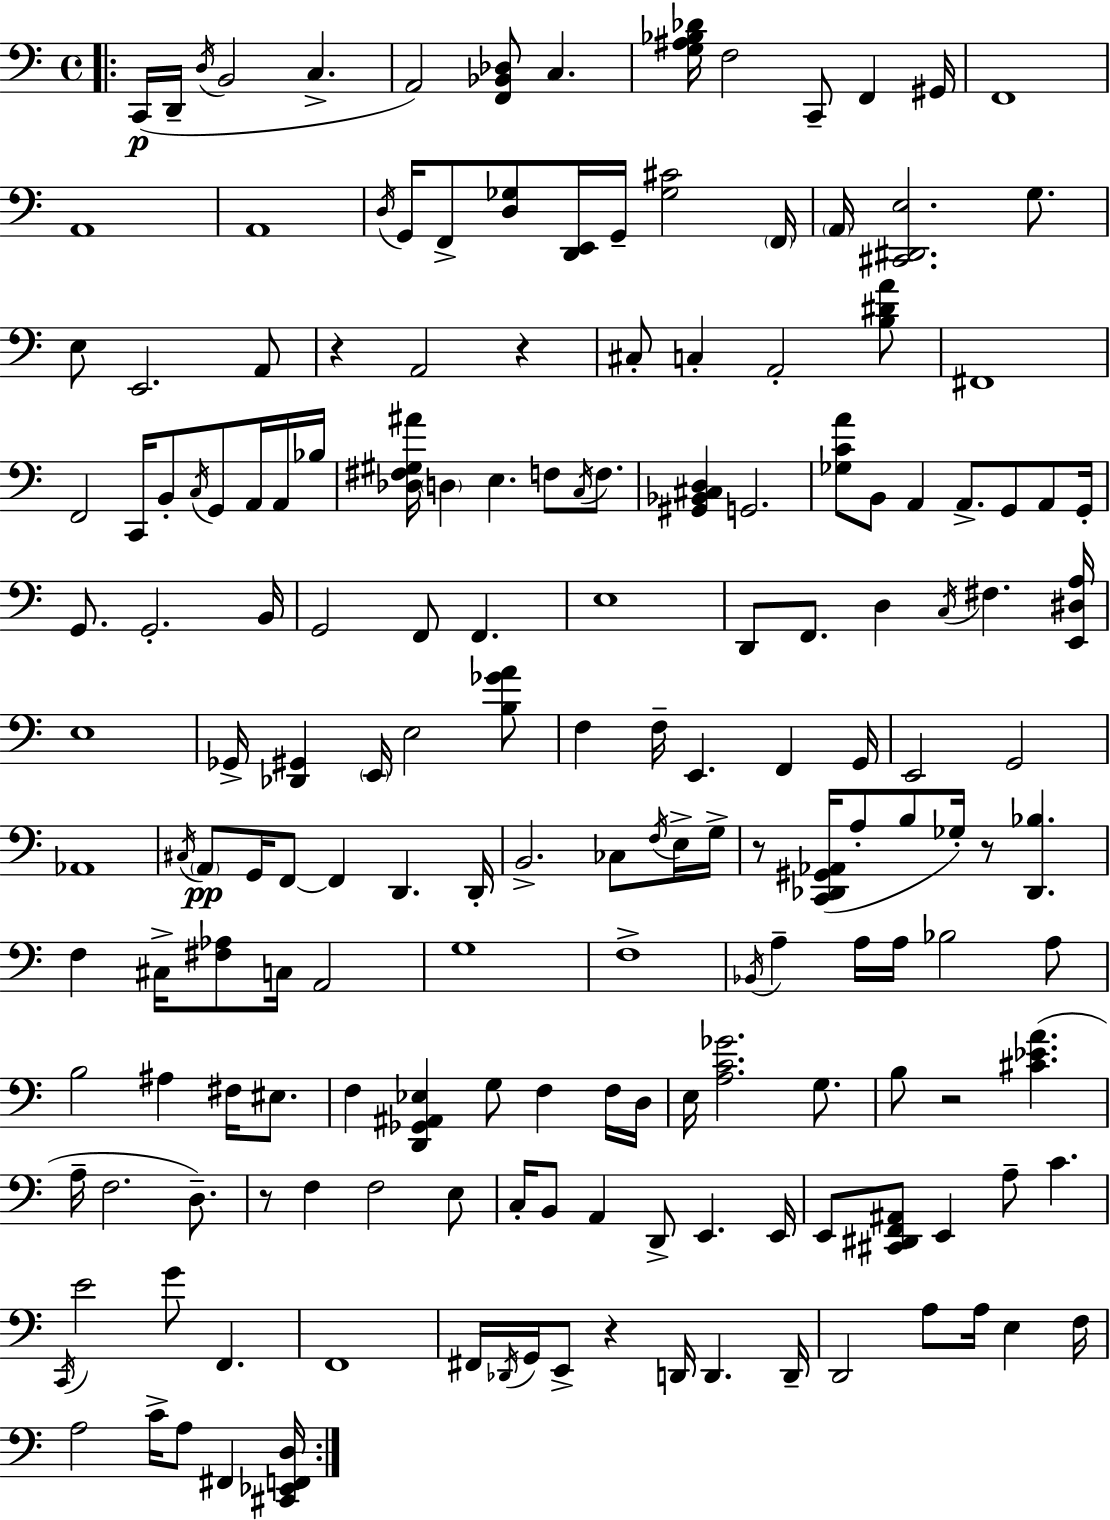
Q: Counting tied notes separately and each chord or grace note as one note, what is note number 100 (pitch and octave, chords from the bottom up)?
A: A3